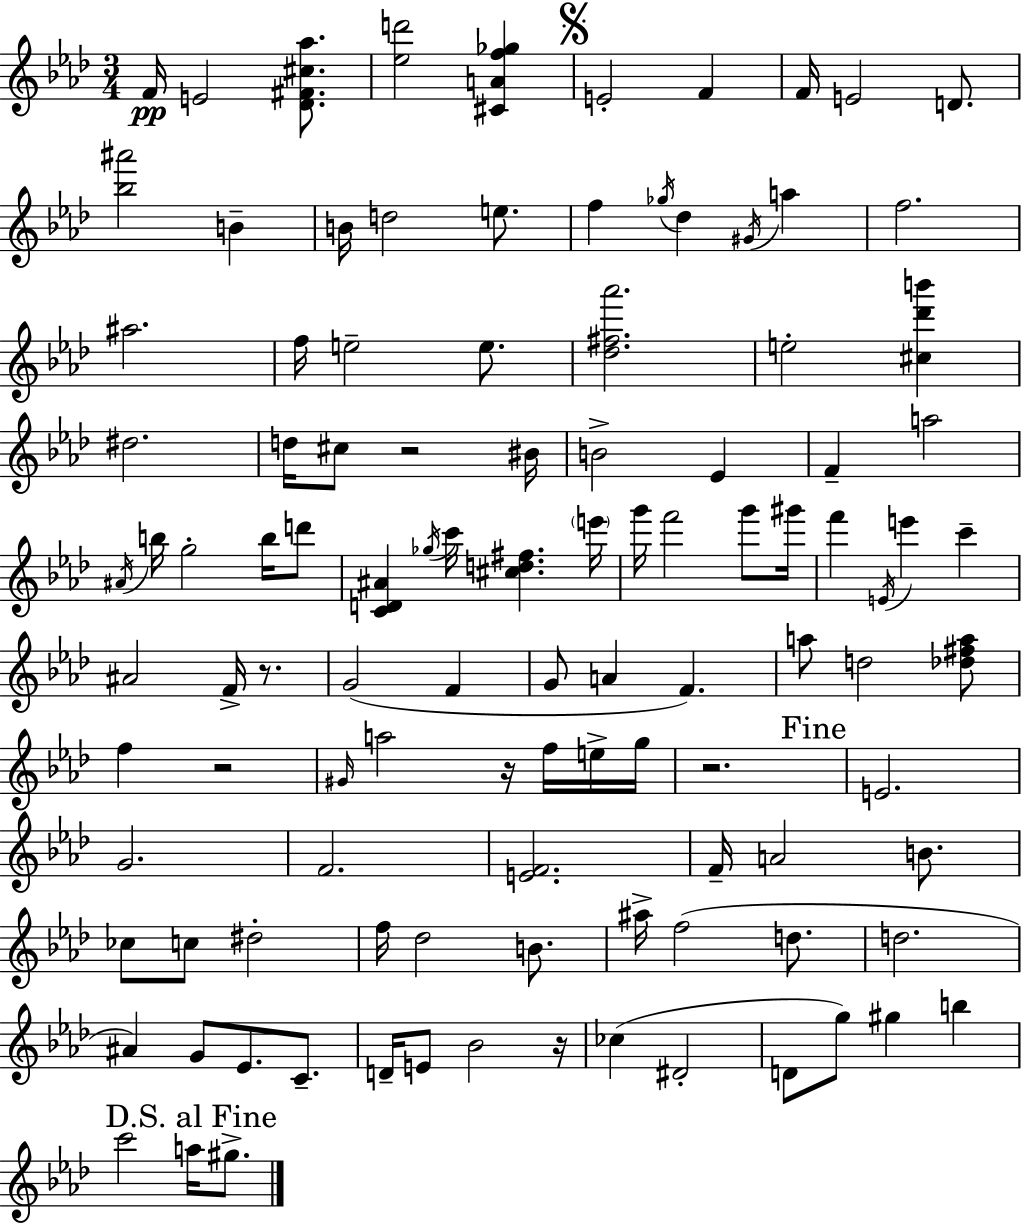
X:1
T:
M:3/4
L:1/8
K:Fm
!pp!F/2 =E4 [D^F^ca]3/2 | [e=d']4 [^C=Af_g]2 !segno!| .=E4 F2 | F/2 =E4 =D3/2 |
[b^a']4 !tenuto!=B2 | =B/2 =d4 =e3/2 | f2 {/_g/2} d2 {/^G/2} =a2 | f6 |
^a6 | f/2 !tenuto!=e4 =e3/2 | [d^fa']6 | .=e4 [^cd'=b']2 |
^d6 | =d/2 ^c z4 ^B/2 | !accent!=B4 E2 | !tenuto!F2 =a4 |
{/^A/2} =b/2 .g4 =b/2 =d' | [C=D^A]2 {/_g/2} c'/2 [^c=d^f]3 =e'/2 | g'/2 f'4 g' ^g'/2 | f'2 {/=E/2} =e'2 !tenuto!c'2 |
^A4 !accent!F/2 z3/2 | (G4 F2 | G =A2 F3) | =a =d4 [_d^f=a] |
f2 z4 | {^G/2} =a4 z/2 f/2 !accent!=e/2 =g/2 | z6 "^Fine"| =E6 |
G6 | F6 | [=EF]6 | !tenuto!F/2 =A4 =B3/2 |
_c =c .^d4 | f/2 d4 =B3/2 | !accent!^a/2 (f4 =d3/2 | =d6 |
^A2) G E3/2 !tenuto!C3/2 | !tenuto!=D/2 =E B4 z/2 | (_c2 .^D4 | =D g) ^g2 =b2 |
c'4 =a/2 !accent!^g3/2 "^D.S. al Fine"|]